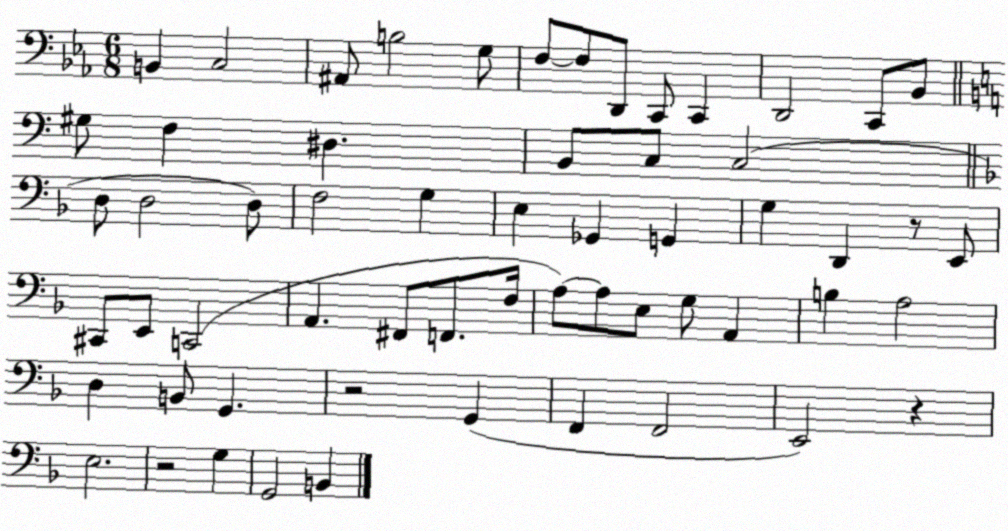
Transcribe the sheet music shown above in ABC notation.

X:1
T:
M:6/8
L:1/8
K:Eb clef=bass
=B,,2 C,4 | ^A,, =B,4 G, | F,- F, D,, C,, C,,2 | D,,4 C,, B,, ||
K:Am clef=bass
^G, F,2 ^D,3 | B,, C, (C,4 ||
K:F clef=bass
D, D,4 D,) | F,4 G,2 | E,2 _G,,2 =G,,2 | G,2 D,,2 z E,, |
^C,, E,, (=C,,4 | A,,3 ^F,, =F,,3/2 =F,/2 | A,-) A, E, G, A,,2 | =B,2 A,4 |
D,2 =B,, G,,3 | z4 (G,,2 | F,,2 F,,4 | E,,4) z2 |
E,6 | z4 G,2 | G,,4 =B,,2 |]